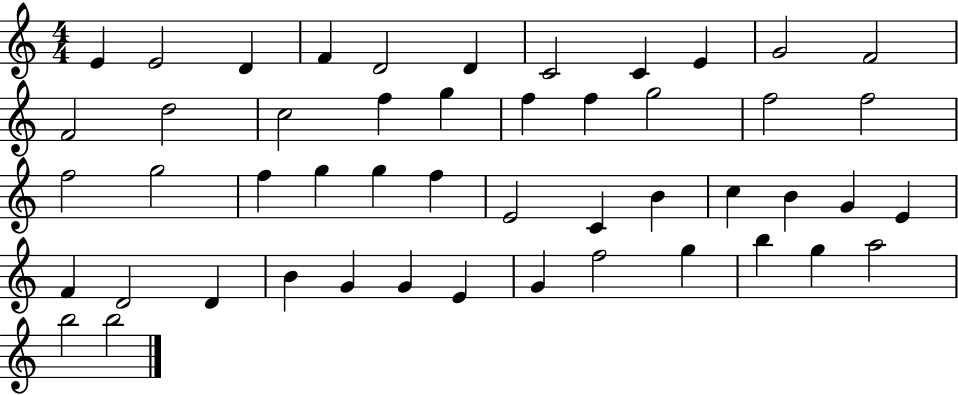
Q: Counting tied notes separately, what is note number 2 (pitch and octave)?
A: E4